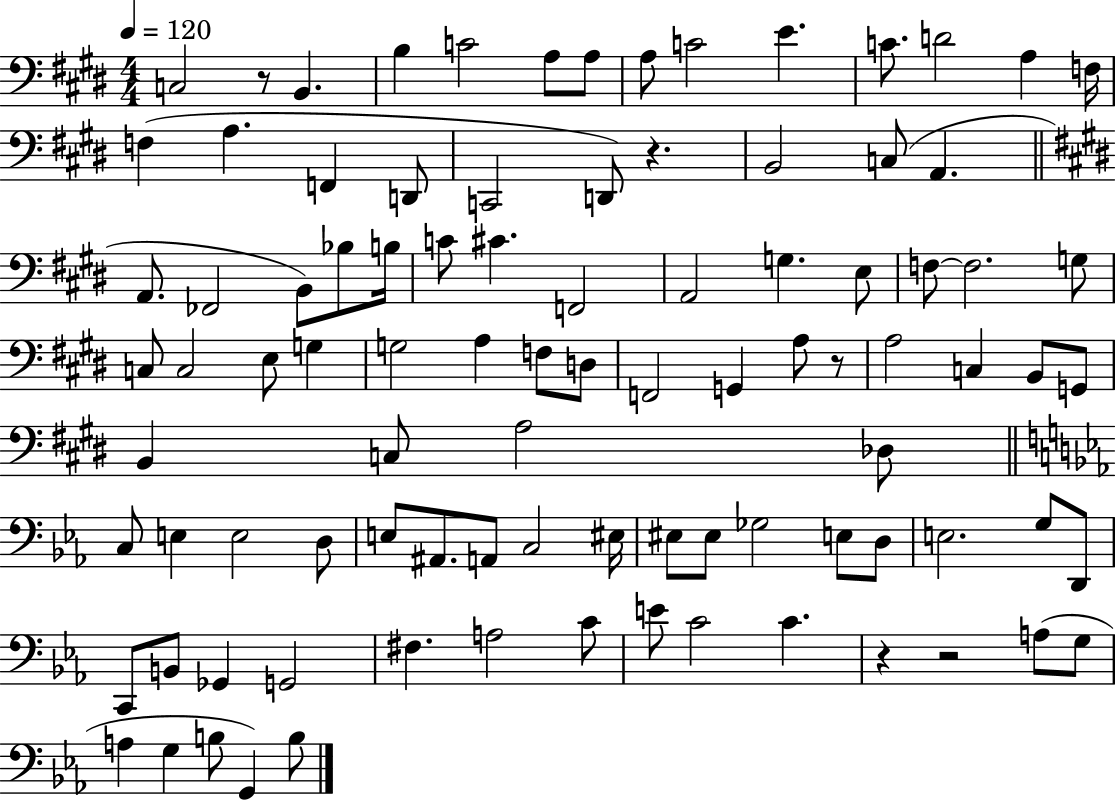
{
  \clef bass
  \numericTimeSignature
  \time 4/4
  \key e \major
  \tempo 4 = 120
  c2 r8 b,4. | b4 c'2 a8 a8 | a8 c'2 e'4. | c'8. d'2 a4 f16 | \break f4( a4. f,4 d,8 | c,2 d,8) r4. | b,2 c8( a,4. | \bar "||" \break \key e \major a,8. fes,2 b,8) bes8 b16 | c'8 cis'4. f,2 | a,2 g4. e8 | f8~ f2. g8 | \break c8 c2 e8 g4 | g2 a4 f8 d8 | f,2 g,4 a8 r8 | a2 c4 b,8 g,8 | \break b,4 c8 a2 des8 | \bar "||" \break \key ees \major c8 e4 e2 d8 | e8 ais,8. a,8 c2 eis16 | eis8 eis8 ges2 e8 d8 | e2. g8 d,8 | \break c,8 b,8 ges,4 g,2 | fis4. a2 c'8 | e'8 c'2 c'4. | r4 r2 a8( g8 | \break a4 g4 b8 g,4) b8 | \bar "|."
}